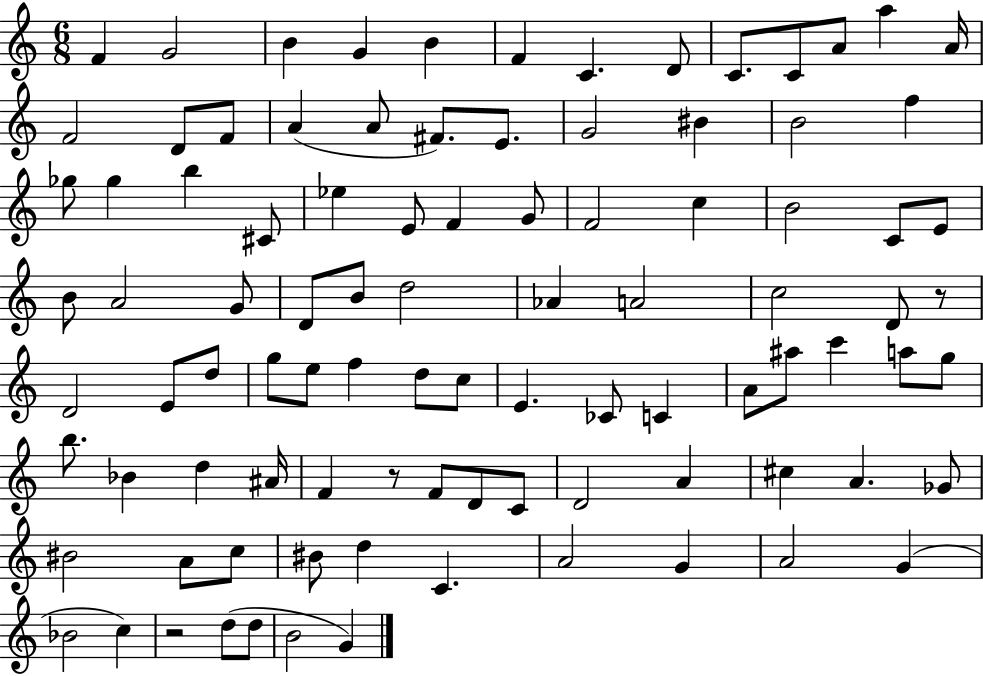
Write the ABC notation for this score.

X:1
T:
M:6/8
L:1/8
K:C
F2 G4 | B2 G2 B2 | F2 C3 D | C3/2 C A a2 A/2 |
F4 D F | (A2 A ^F3/2) E3/2 | G4 ^B2 | B4 f2 |
_g _g2 b2 ^C | _e2 =E F2 G | F4 c2 | B4 C E |
B A4 G | D B d4 | _A2 =A4 | c4 D z |
D4 E d | g e f2 d c | E3 _C =C2 | A ^a c'2 =a g |
b3/2 _B2 d2 ^A/2 | F2 z F D C | D4 A2 | ^c2 A3 _G |
^B4 A c | ^B d2 C3 | A4 G2 | A4 (G2 |
_B4 c2) | z4 (d d | B4 G2) |]